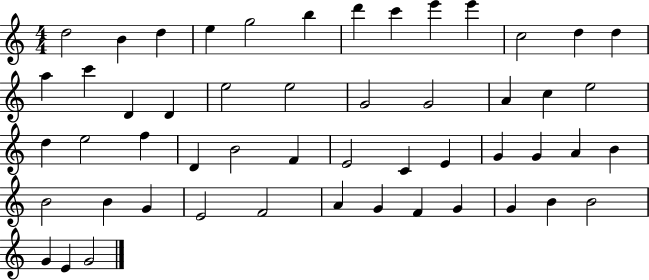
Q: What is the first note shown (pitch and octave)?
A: D5